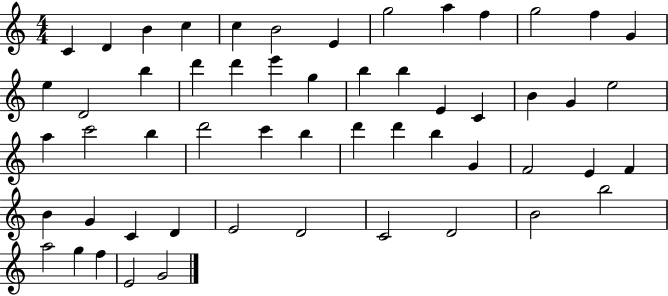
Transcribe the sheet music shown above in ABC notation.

X:1
T:
M:4/4
L:1/8
K:C
C2 D2 B2 c2 | c2 B4 E2 | g4 a2 f2 | g4 f2 G2 |
e2 D4 b2 | d'2 d'2 e'2 g2 | b2 b2 E2 C2 | B2 G2 e4 |
a2 c'4 b2 | d'4 c'2 b2 | d'2 d'2 b2 G2 | F4 E2 F2 |
B2 G2 C2 D2 | E4 D4 | C4 D4 | B4 b4 |
a4 g2 f2 | E4 G4 |]